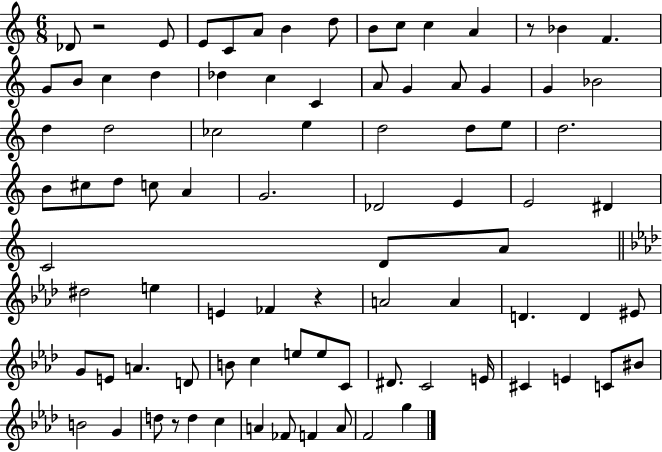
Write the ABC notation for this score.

X:1
T:
M:6/8
L:1/8
K:C
_D z4 E | E C A B2 d | B c c2 A2 | z _B2 F3 |
G B c2 d2 | _d2 c2 C2 | A G2 A G2 | G2 _B4 |
d2 d4 | _c4 e2 | d4 d e | d6 |
B ^c d =c A2 | G6 | _D4 E2 | E4 ^D2 |
C4 D A ||
K:Fm
^d4 =e2 | =E2 _F2 z2 | =A4 =A2 | =D3 =D2 ^E |
G =E =A3 =D | =B c2 =e =e C | ^D3/2 C4 =E/2 | ^C2 =E2 =C ^B |
=B4 G2 | =d z =d2 c2 | =A2 _F =F2 =A | F4 g2 |]